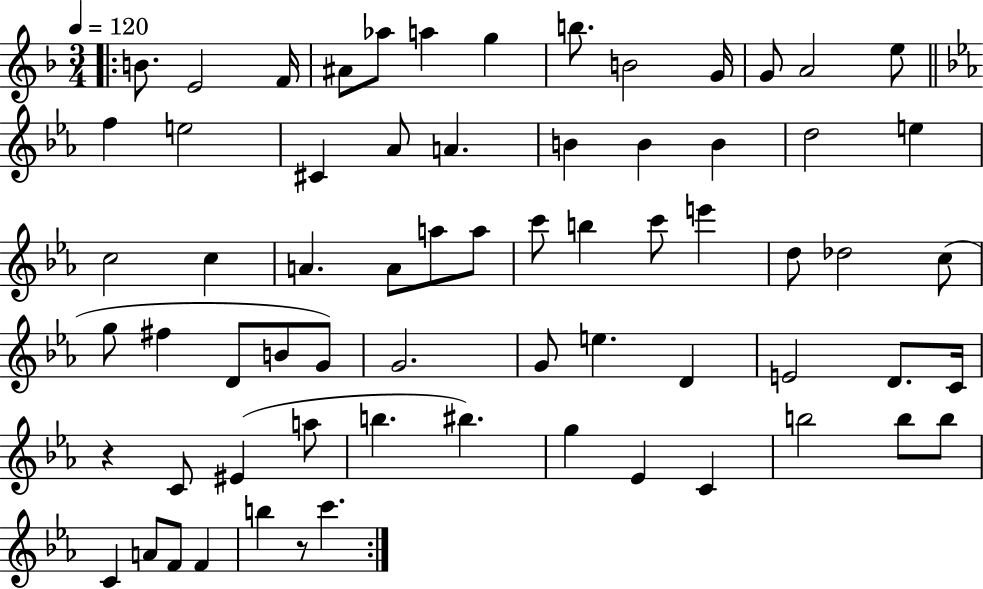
X:1
T:
M:3/4
L:1/8
Q:1/4=120
K:F
|: =B3/2 E4 F/2 | ^A _a =a2 g2 | =b3/2 =B4 G/2 | G A4 e ||
K:Eb
f2 =e4 | ^C2 A =A3 | =B2 =B2 =B2 | d4 =e2 |
c4 c2 | =A3 =A =a =a | c' =b2 c' =e'2 | d _d4 (c |
g ^f2 D =B G) | G6 | G =e3 D2 | =E4 D3/2 C/2 |
z2 C (^E2 =a | =b3 ^b3) | g2 E2 C2 | =b4 =b =b |
C2 =A F F2 | =b2 z c'3 :|